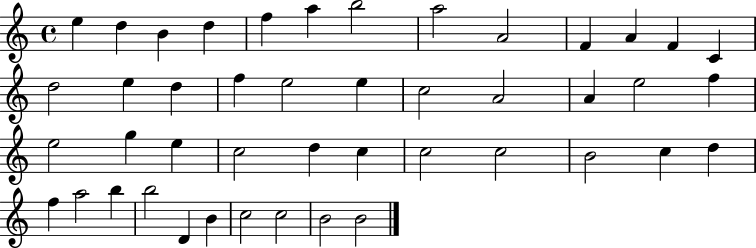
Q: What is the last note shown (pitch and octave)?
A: B4